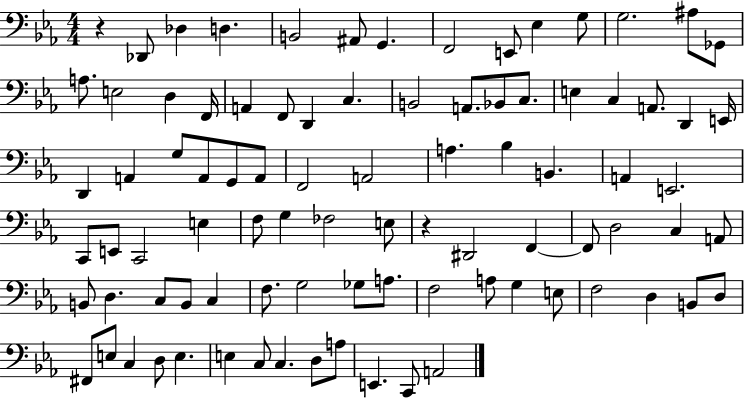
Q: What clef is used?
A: bass